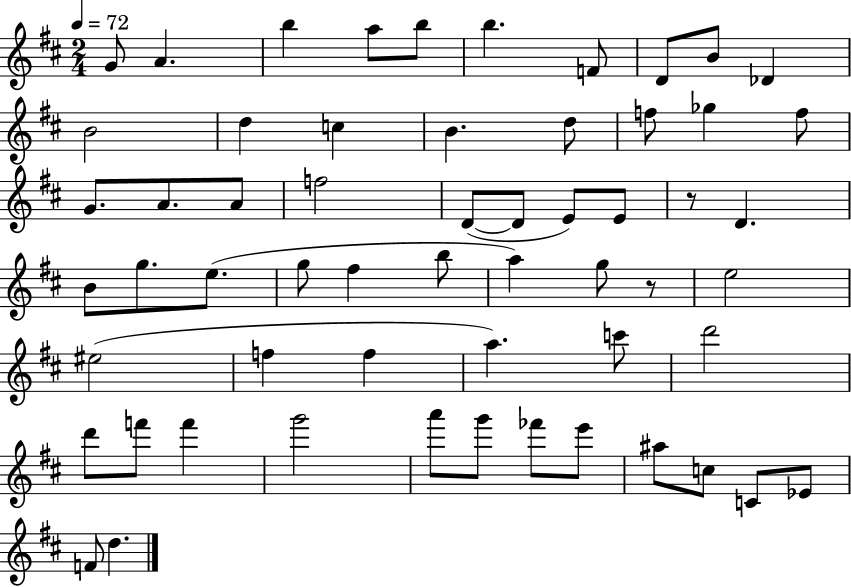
X:1
T:
M:2/4
L:1/8
Q:1/4=72
K:D
G A3 | b2 a b | b3 =F | D B _D2 |
B4 | d2 =c2 | B3 d | =f _g2 =f |
G3/2 A3/2 A | =f4 | (D- D E) E | z D3 |
B g3/2 (e3/2 | g f2 b | a2) g z | e4 |
(^e4 | =f2 =f2 | a3) =c' | d'4 |
d' =f' =f'2 | g'4 | a' g' _f' e' | ^a =c =C _E |
=F d3 |]